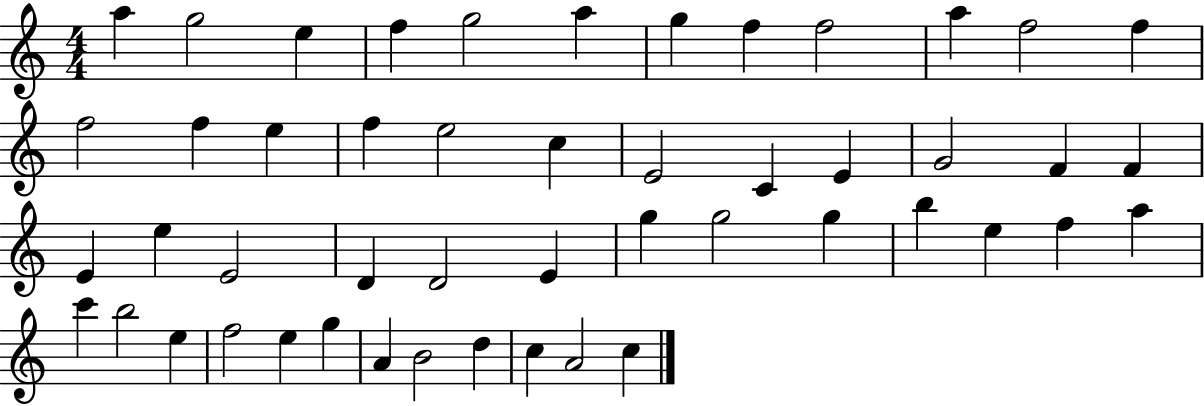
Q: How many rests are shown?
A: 0